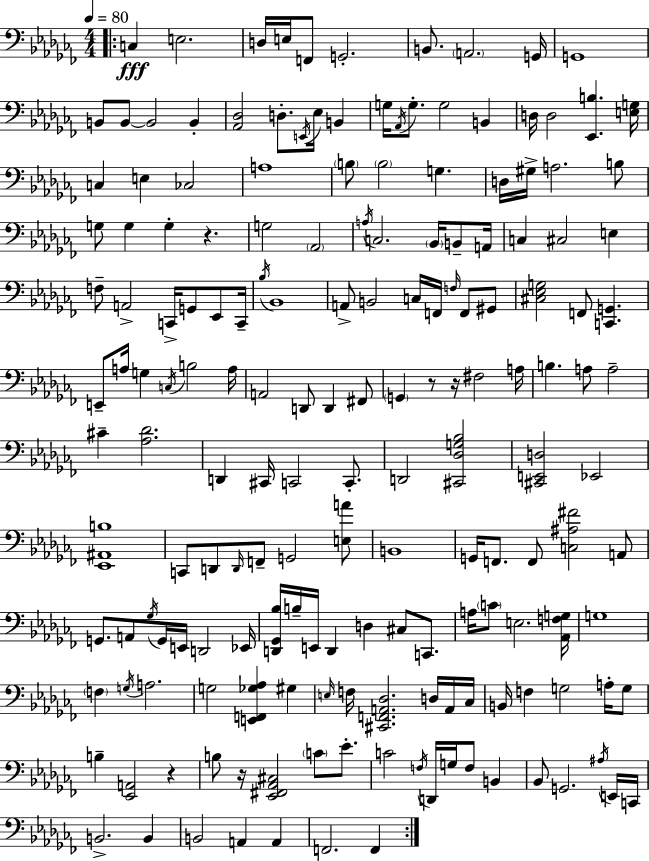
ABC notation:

X:1
T:
M:4/4
L:1/8
Q:1/4=80
K:Abm clef=bass
|: !fff!=C,2 =E,6 | =D,/2 =E,/2 =F,, .=G,,6 | =B,,3/2 =A,,6 =G,,/2 | =G,,8 |
=B,, =B,,- =B,,4 .=B,,2 | [A,,D,]4 .=D,3/2 {/=E,,/2} _E,/2 =B,,2 | =G,/2 {/A,,/2} .=G,3/2 =G,4 =B,,2 | =D,/2 =D,4 [E,,=B,]3 [=E,=G,]/2 |
=C,2 =E,2 _C,4 | =A,8 | =B, =B,4 =G,3 | =D,/2 !accent!^G,/2 =A,6 =B, |
=G, =G,2 .=G,2 z3 | =G,4 A,,4 | {/=A,/2} =C,6 B,,/2 !tenuto!=B,, =A,,/2 | =C,2 ^C,4 =E,2 |
!tenuto!=F, !accent!=A,,4 !accent!=C,,/2 =G,, E,, !tenuto!=C,,/2 | {/B,/2} B,,8 | !accent!=A,, =B,,4 =C,/2 =F,,/2 {=F,/2} =F,, ^G,, | [^C,E,=G,]4 =F,, [=C,,=G,,]3 |
!tenuto!=E,, =A,/2 =G,2 {/=C,/2} =B,4 =A,/2 | =A,,4 =D,, =D,,2 ^F,, | =G,,2 z z/2 ^F,4 =A,/2 | =B,3 =A, !tenuto!=A,4 |
!tenuto!^C2 [A,D]6 | =D,,2 ^C,,/2 =C,,4 .=C,,3/2 | =D,,4 [^C,,_D,=G,B,]4 | [^C,,=E,,=D,]4 _E,,4 |
[E,,^A,,=B,]8 | =C,, =D,, {=D,,/2} !tenuto!=F,, =G,,4 [=E,=A] | =B,,8 | =G,,/2 =F,,3/2 =F,, [=C,^A,^F]4 =A,, |
=G,,3/2 =A,, {/_G,/2} =G,,/2 =E,,/2 =D,,4 _E,,/2 | [=D,,G,,B,]/2 !tenuto!=B,/2 =E,,/2 =D,,2 =D,2 ^C, =C,,3/2 | =A,/2 =C =E,6 [_A,,=F,=G,]/2 | =G,8 |
=F,2 {/=G,/2} =A,6 | =G,4 [=E,,=F,,_G,A,]2 ^G,2 | {=E,/2} =F,/2 [^C,,=F,,=A,,D,]6 =D,/2 =A,,/2 _C,/2 | =B,,/2 =F,2 =G,4 .=A,/2 =G, |
!tenuto!=B,2 [E,,=A,,]4 z2 | =B, z/2 [E,,^F,,A,,^C,]4 =C .E3/2 | =C4 {/=F,/2} =D,,/2 =G,/2 =F, =B,,2 | B,, =G,,6 {/^A,/2} =E,,/2 =C,,/2 |
!accent!=B,,6 =B,,2 | =B,,4 =A,,2 =A,,2 | =F,,6 =F,,2 :|